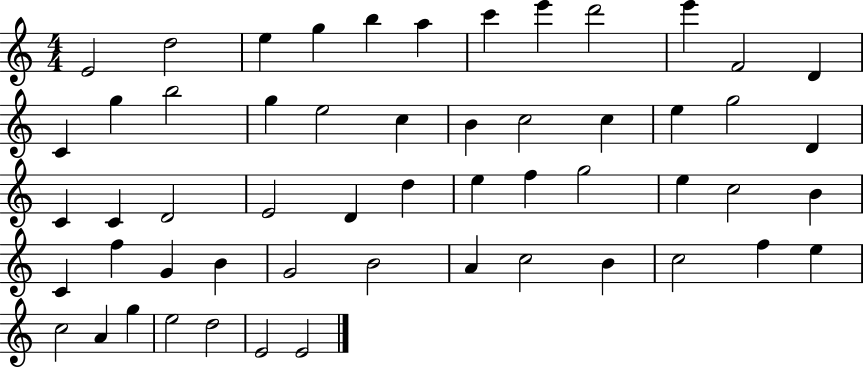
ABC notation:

X:1
T:
M:4/4
L:1/8
K:C
E4 d4 | e2 g2 b2 a2 | c'2 e'2 d'4 | e'2 F4 D2 |
C2 g2 b4 | g2 e4 c2 | B2 c4 c2 | e2 g4 D2 |
C2 C2 D4 | E4 D2 d2 | e2 f2 g4 | e2 c4 B2 |
C2 f2 G2 B2 | G4 B4 | A2 c4 B2 | c4 f2 e2 |
c4 A2 g2 | e4 d4 | E4 E4 |]